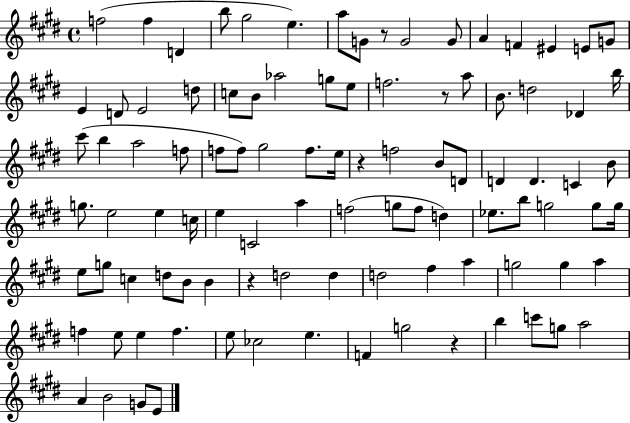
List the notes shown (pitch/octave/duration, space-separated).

F5/h F5/q D4/q B5/e G#5/h E5/q. A5/e G4/e R/e G4/h G4/e A4/q F4/q E#4/q E4/e G4/e E4/q D4/e E4/h D5/e C5/e B4/e Ab5/h G5/e E5/e F5/h. R/e A5/e B4/e. D5/h Db4/q B5/s C#6/e B5/q A5/h F5/e F5/e F5/e G#5/h F5/e. E5/s R/q F5/h B4/e D4/e D4/q D4/q. C4/q B4/e G5/e. E5/h E5/q C5/s E5/q C4/h A5/q F5/h G5/e F5/e D5/q Eb5/e. B5/e G5/h G5/e G5/s E5/e G5/e C5/q D5/e B4/e B4/q R/q D5/h D5/q D5/h F#5/q A5/q G5/h G5/q A5/q F5/q E5/e E5/q F5/q. E5/e Cb5/h E5/q. F4/q G5/h R/q B5/q C6/e G5/e A5/h A4/q B4/h G4/e E4/e